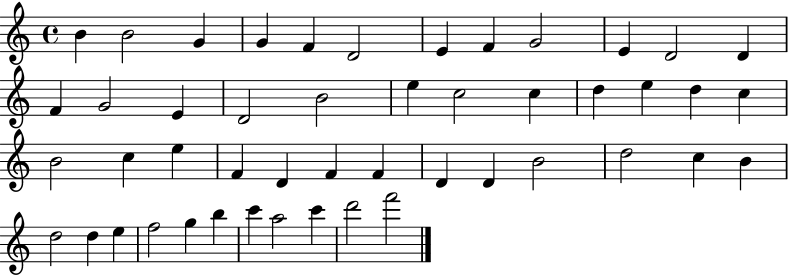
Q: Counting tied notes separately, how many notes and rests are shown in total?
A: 48